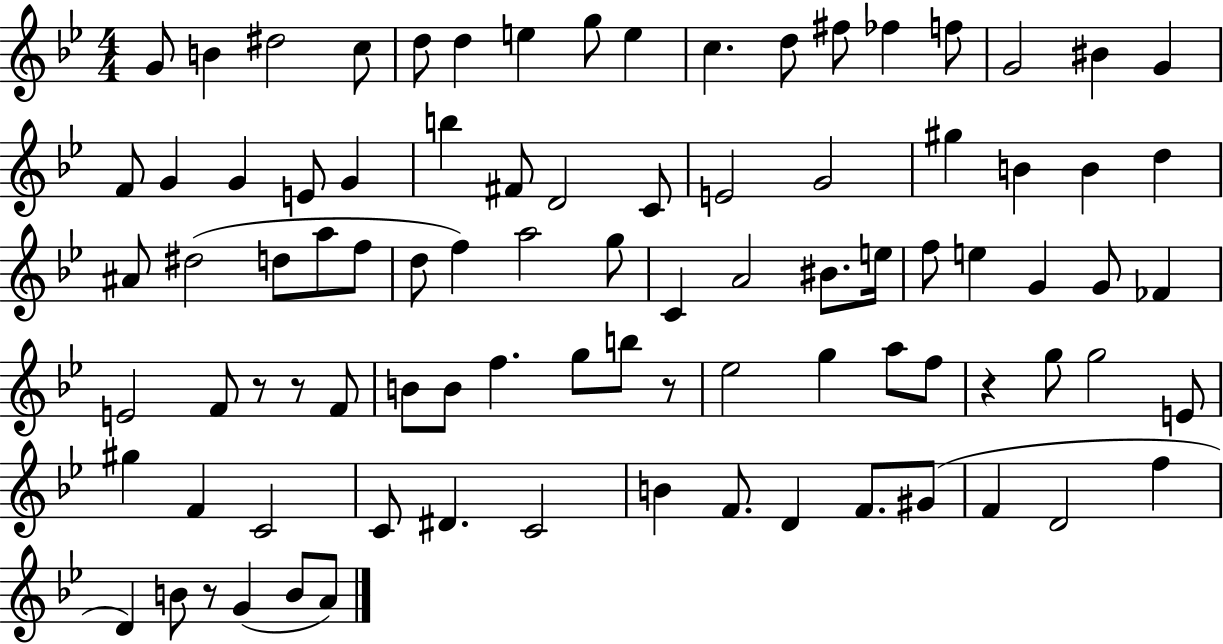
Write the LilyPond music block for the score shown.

{
  \clef treble
  \numericTimeSignature
  \time 4/4
  \key bes \major
  g'8 b'4 dis''2 c''8 | d''8 d''4 e''4 g''8 e''4 | c''4. d''8 fis''8 fes''4 f''8 | g'2 bis'4 g'4 | \break f'8 g'4 g'4 e'8 g'4 | b''4 fis'8 d'2 c'8 | e'2 g'2 | gis''4 b'4 b'4 d''4 | \break ais'8 dis''2( d''8 a''8 f''8 | d''8 f''4) a''2 g''8 | c'4 a'2 bis'8. e''16 | f''8 e''4 g'4 g'8 fes'4 | \break e'2 f'8 r8 r8 f'8 | b'8 b'8 f''4. g''8 b''8 r8 | ees''2 g''4 a''8 f''8 | r4 g''8 g''2 e'8 | \break gis''4 f'4 c'2 | c'8 dis'4. c'2 | b'4 f'8. d'4 f'8. gis'8( | f'4 d'2 f''4 | \break d'4) b'8 r8 g'4( b'8 a'8) | \bar "|."
}